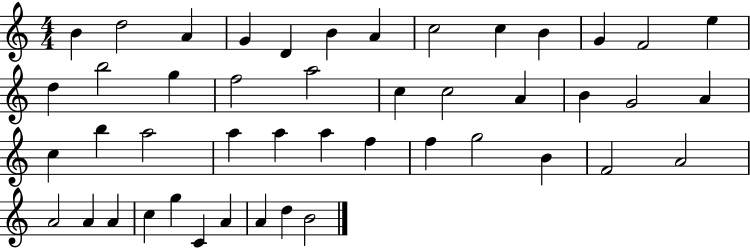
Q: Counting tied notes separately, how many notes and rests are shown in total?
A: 46